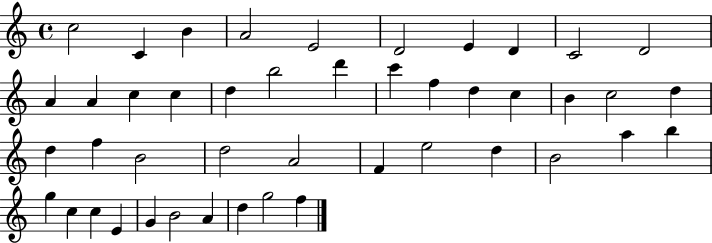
{
  \clef treble
  \time 4/4
  \defaultTimeSignature
  \key c \major
  c''2 c'4 b'4 | a'2 e'2 | d'2 e'4 d'4 | c'2 d'2 | \break a'4 a'4 c''4 c''4 | d''4 b''2 d'''4 | c'''4 f''4 d''4 c''4 | b'4 c''2 d''4 | \break d''4 f''4 b'2 | d''2 a'2 | f'4 e''2 d''4 | b'2 a''4 b''4 | \break g''4 c''4 c''4 e'4 | g'4 b'2 a'4 | d''4 g''2 f''4 | \bar "|."
}